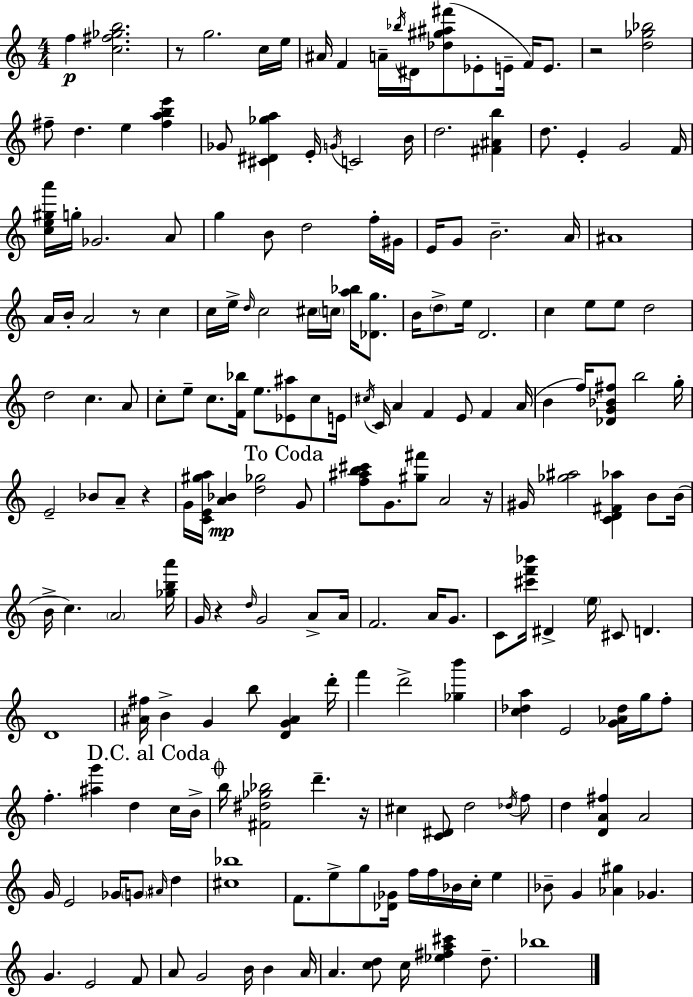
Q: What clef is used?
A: treble